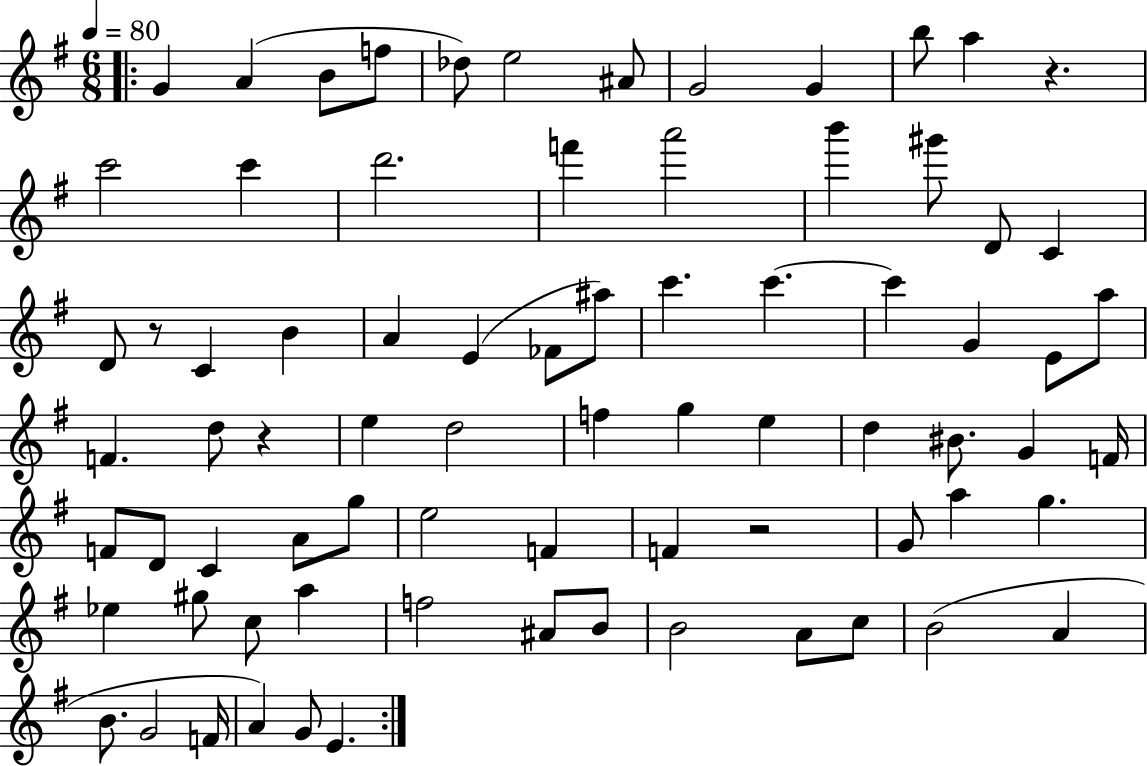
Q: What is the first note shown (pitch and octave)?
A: G4